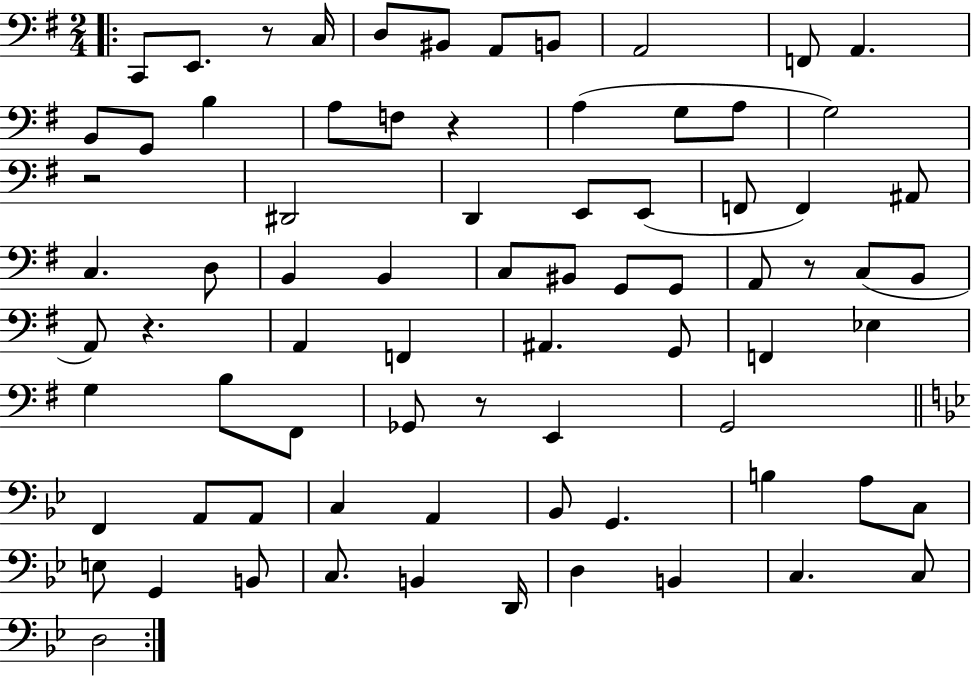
X:1
T:
M:2/4
L:1/8
K:G clef=bass
|: C,, E,,3/2 z C,/2 | D, ^B,, A,, =B,, | A,,4 | =F,, A,,3 |
B,, G,, B,2 | A, =F, z2 | (A,2 G, A, | G,4) |
z4 | ^D,,4 | D,,2 E,, (E,, | =F,, =F,,2) ^A,, |
C,3 D, | B,,2 B,,2 | C, ^B,, G,, G,, | A,, z (C, B,, |
A,,) z3 | A,,2 =F,,2 | ^A,,3 G,, | =F,,2 _E,2 |
G,2 B, F,, | _G,, z E,,2 | G,,4 ||
K:Bb clef=bass
F,,2 A,, A,, | C,2 A,,2 | B,, G,,3 | =B,2 A, C, |
=E, G,,2 =B,, | C,3/2 =B,,2 D,,/2 | D,2 =B,,2 | C,3 C, |
D,4 :|